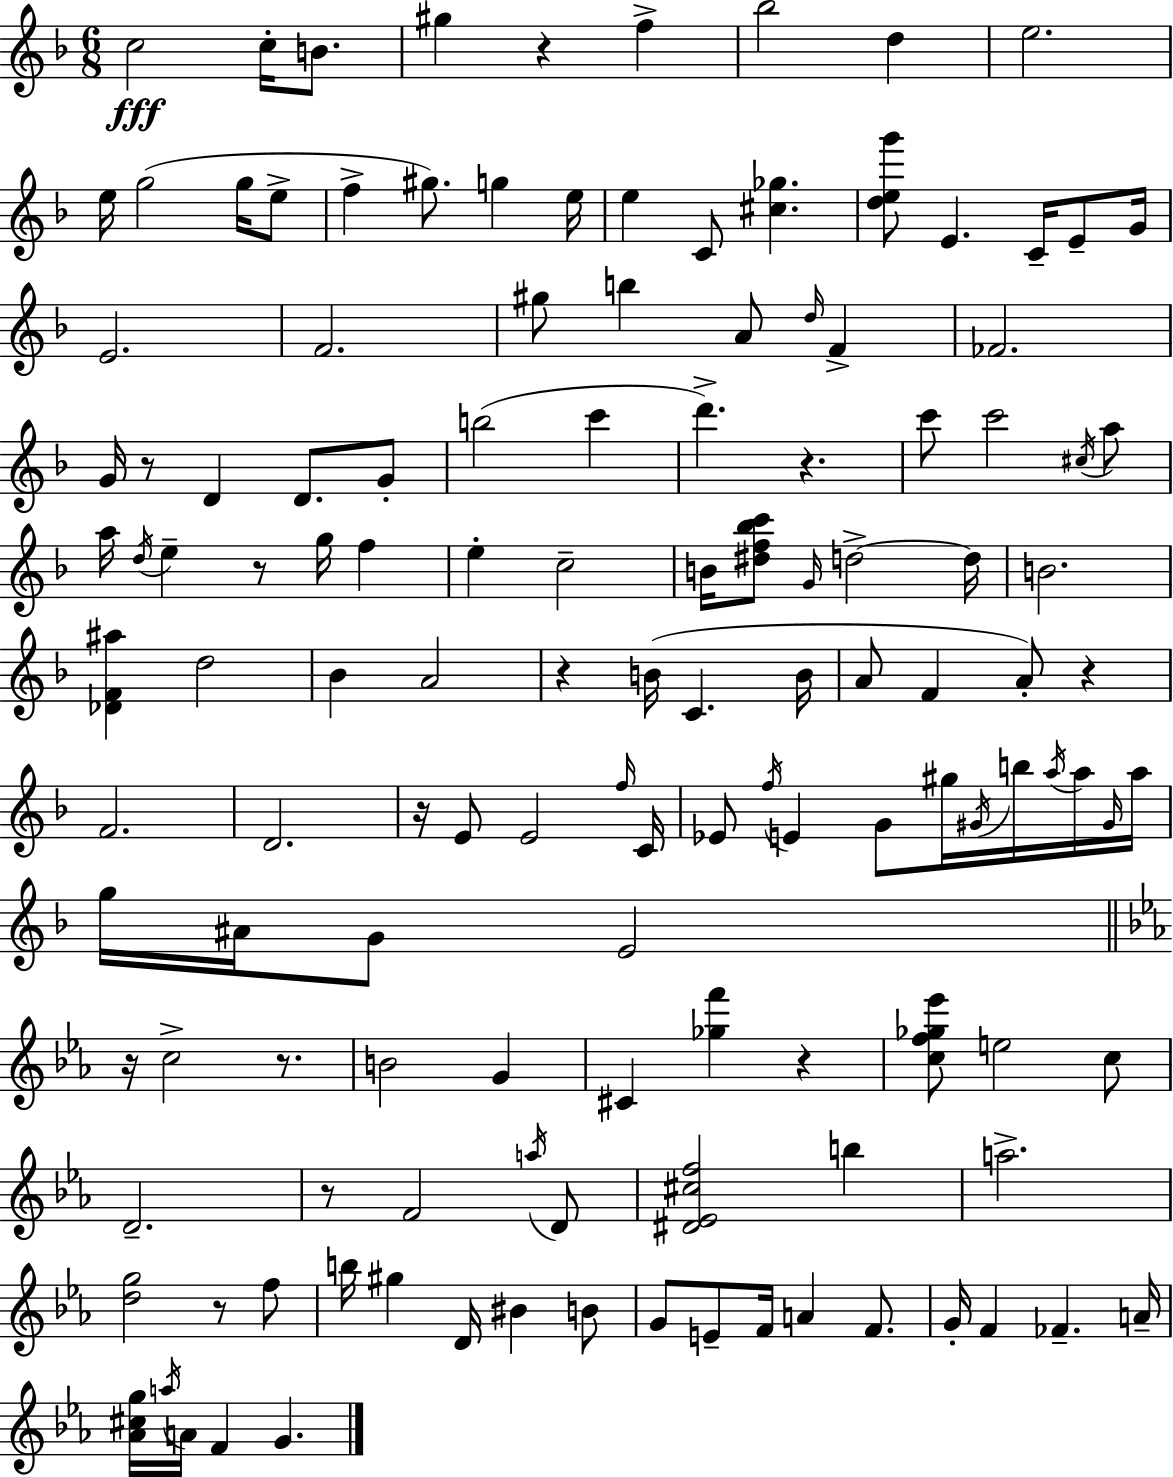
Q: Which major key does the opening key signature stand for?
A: F major